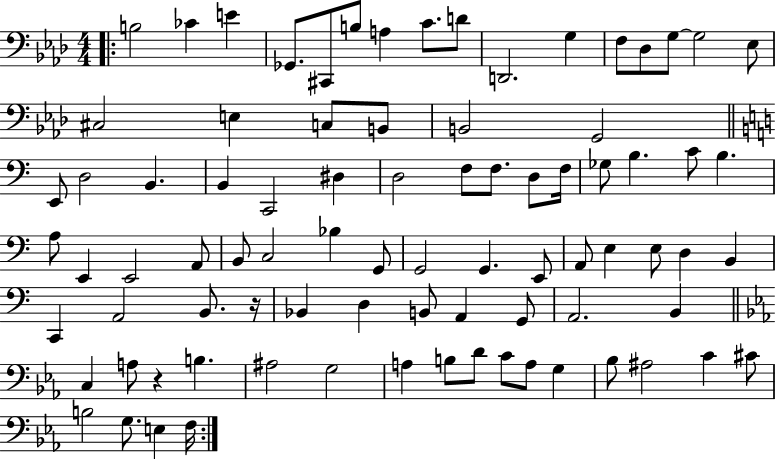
B3/h Cb4/q E4/q Gb2/e. C#2/e B3/e A3/q C4/e. D4/e D2/h. G3/q F3/e Db3/e G3/e G3/h Eb3/e C#3/h E3/q C3/e B2/e B2/h G2/h E2/e D3/h B2/q. B2/q C2/h D#3/q D3/h F3/e F3/e. D3/e F3/s Gb3/e B3/q. C4/e B3/q. A3/e E2/q E2/h A2/e B2/e C3/h Bb3/q G2/e G2/h G2/q. E2/e A2/e E3/q E3/e D3/q B2/q C2/q A2/h B2/e. R/s Bb2/q D3/q B2/e A2/q G2/e A2/h. B2/q C3/q A3/e R/q B3/q. A#3/h G3/h A3/q B3/e D4/e C4/e A3/e G3/q Bb3/e A#3/h C4/q C#4/e B3/h G3/e. E3/q F3/s